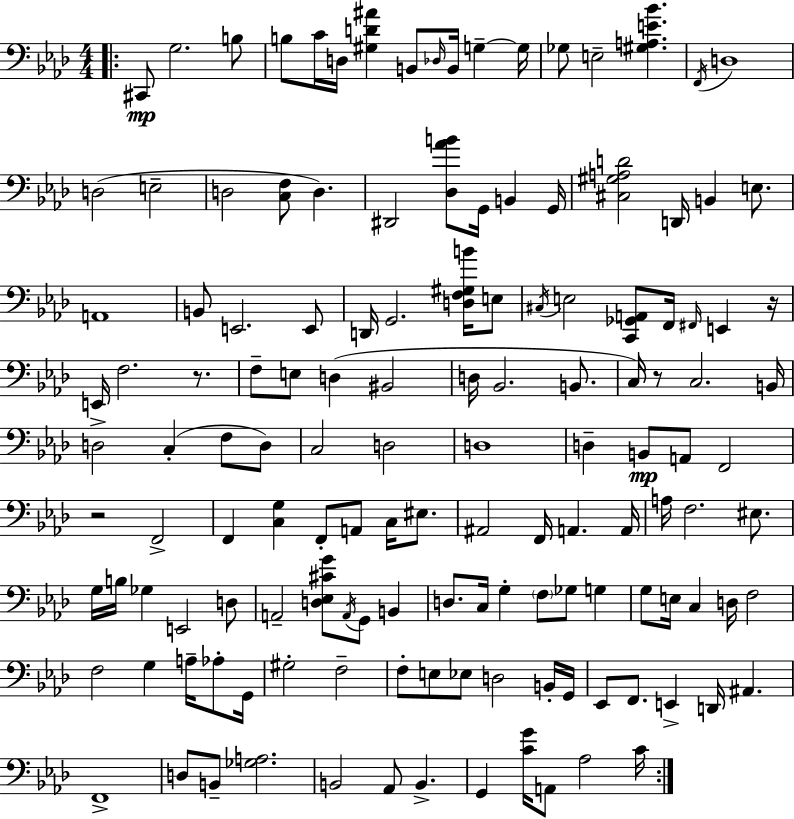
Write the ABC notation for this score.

X:1
T:
M:4/4
L:1/8
K:Fm clef=bass
|: !mp!^C,, G,6 =B, | =B, C/2 =D,/2 [^G,=D^A]2 =B,, {_D,/2} =B,,/2 !tenuto!=G,2- =G,/2 | _G, !tenuto!=E,4 [^G,=A,=EB]3 | {/F,,/2} =D,8 |
(=D,4 !tenuto!=E,4 | =D,4 [C,F,] =D,3) | ^D,,4 [_D,A=B] G,,/2 =B,,2 G,,/2 | [^C,^G,=A,=D]4 =D,,/2 =B,,2 =E,3/2 |
=A,,8 | =B,, =E,,6 =E,, | =D,,/2 G,,6 [=D,F,^G,=B]/2 =E, | {/^C,/2} =E,4 [=C,,_G,,=A,,] F,,/2 {^F,,/2} =E,,2 z/2 |
=E,,/2 F,6 z3/2 | !tenuto!F, =E, (=D,2 ^B,,4 | =D,/2 B,,6 =B,,3/2 | C,/2) z C,6 =B,,/2 |
!accent!=D,4 (.C,2 F, =D,) | C,4 =D,4 | =D,8 | !tenuto!=D,2 !mp!=B,, =A,, F,,4 |
z4 !accent!F,,4 | F,,2 [C,G,]2 .F,, =A,, C,/2 ^E,3/2 | ^A,,4 F,,/2 =A,,3 =A,,/2 | =A,/2 F,6 ^E,3/2 |
G,/2 =B,/2 _G,2 =E,,4 =D, | !tenuto!=A,,4 [=D,E,^CG] {/=A,,/2} G,, =B,,2 | =D,3/2 C,/2 .G,2 F, _G, =G,2 | G, =E,/2 C,2 =D,/2 F,4 |
F,4 G,2 !tenuto!=A,/2 ._A, G,,/2 | .^G,4 !tenuto!F,4 | .F, =E, _E, =D,4 .=B,,/2 G,,/2 | E,, F,,3/2 !accent!=E,,2 =D,,/2 ^A,,3 |
!accent!F,,8 | =D, !tenuto!=B,, [_G,=A,]6 | =B,,4 A,, !accent!=B,,3 | G,,2 [CG]/2 =A,, _A,4 C/2 :|